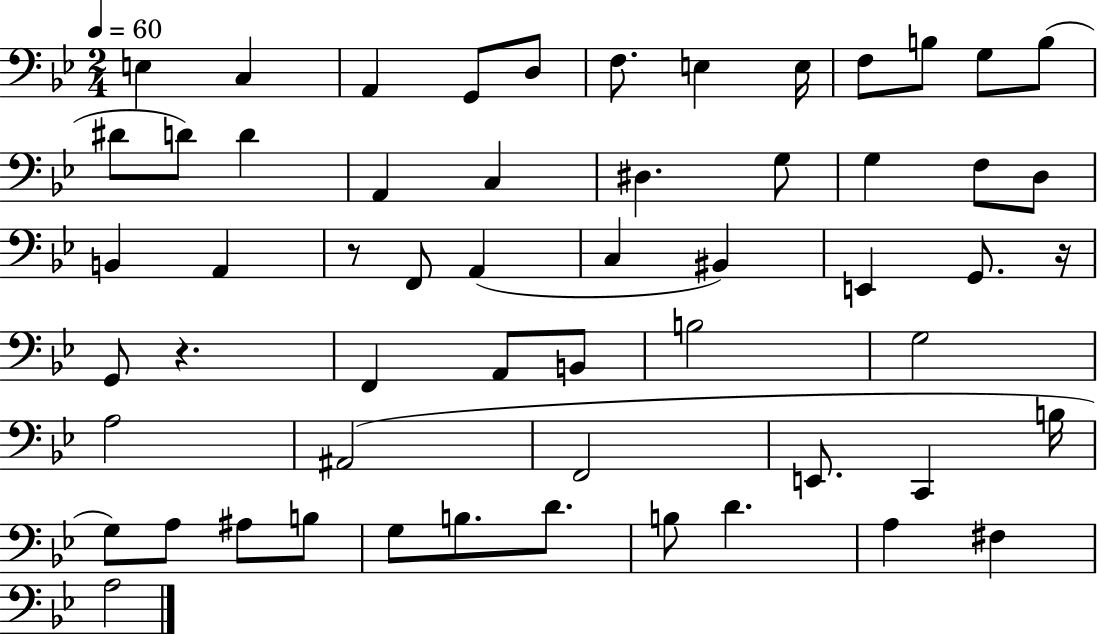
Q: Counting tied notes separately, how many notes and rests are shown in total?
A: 57